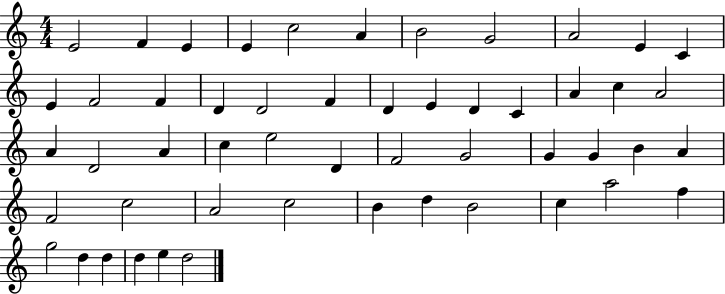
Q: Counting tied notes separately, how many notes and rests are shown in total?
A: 52